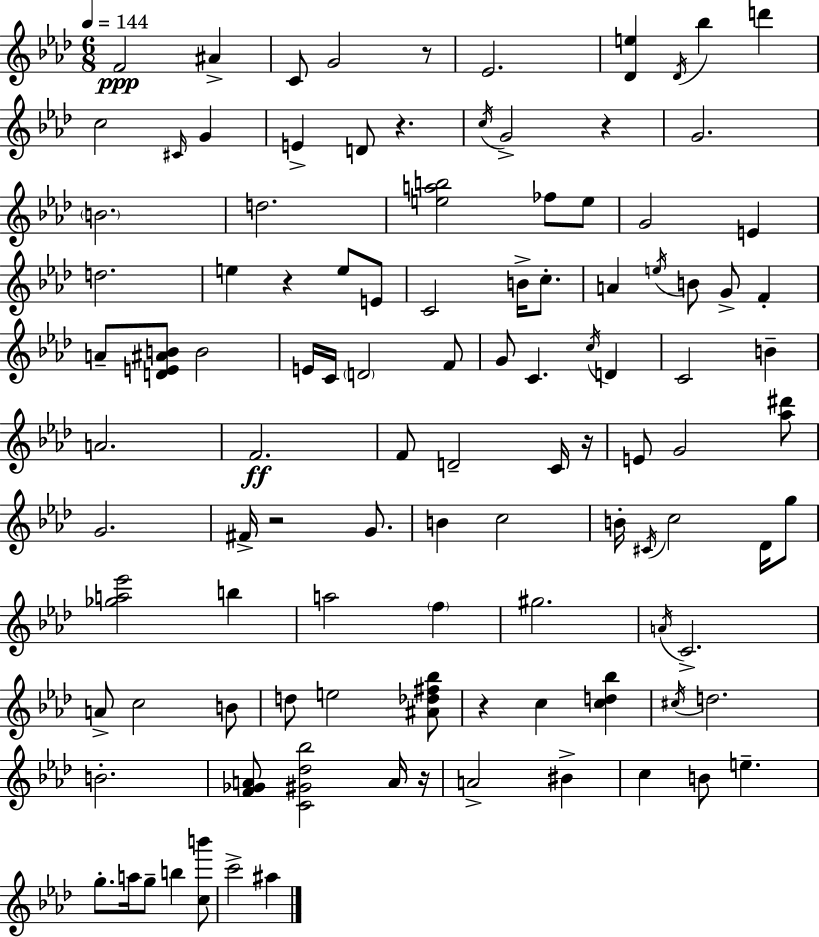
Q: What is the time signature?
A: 6/8